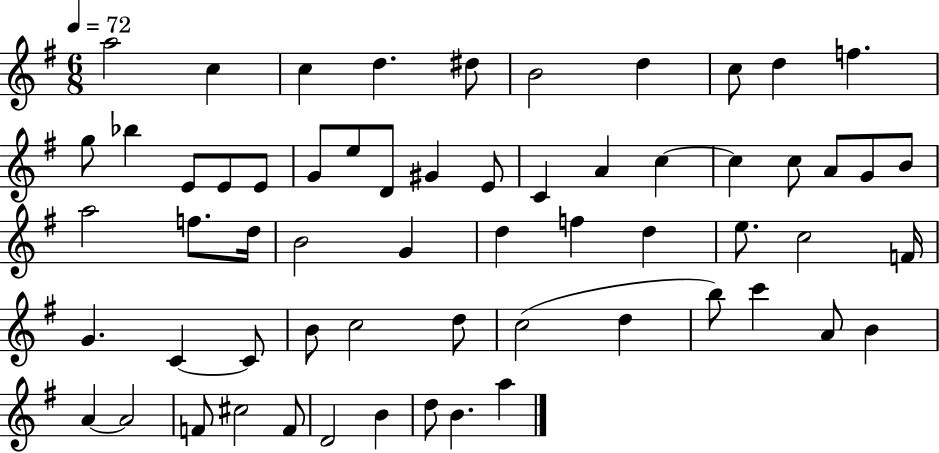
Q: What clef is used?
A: treble